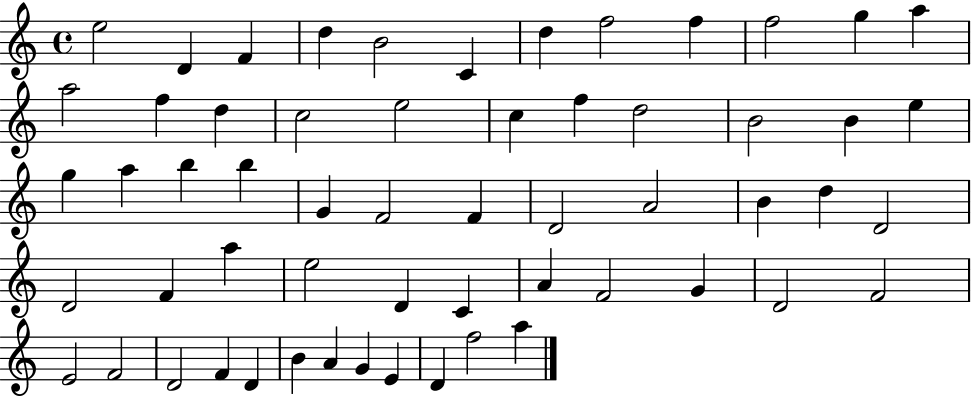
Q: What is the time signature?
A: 4/4